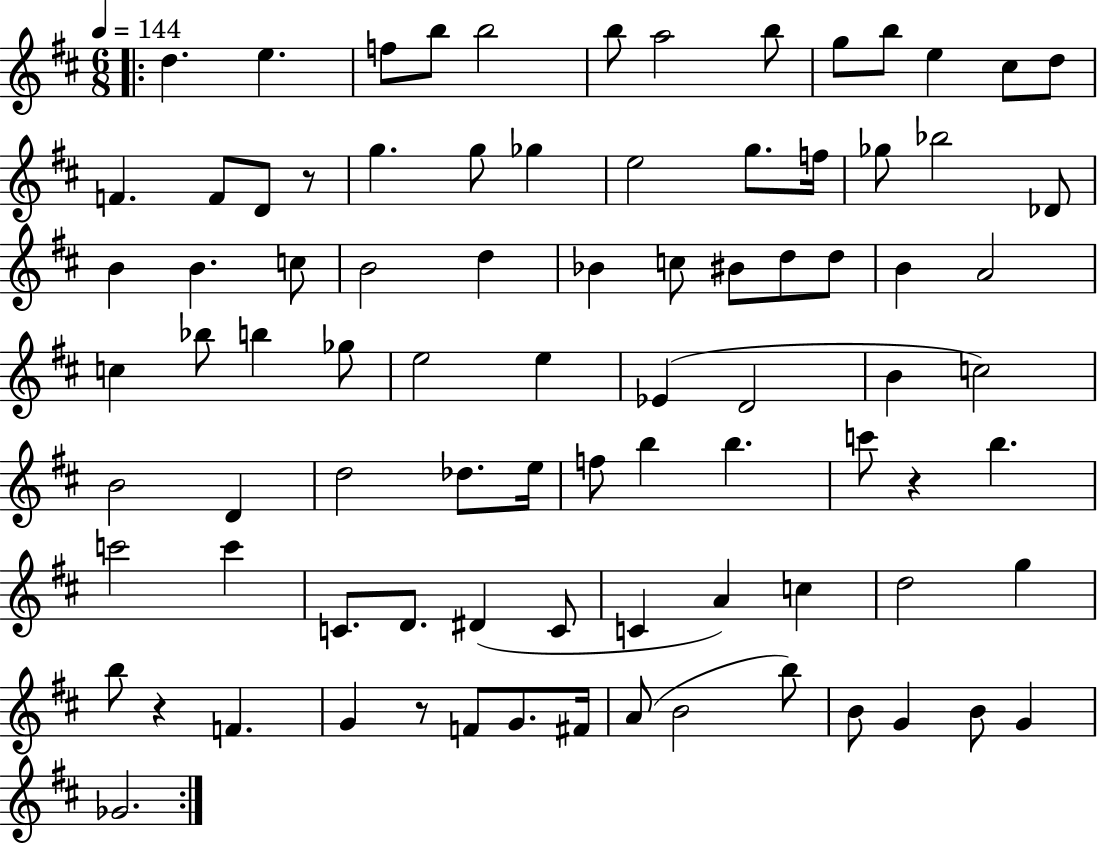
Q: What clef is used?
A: treble